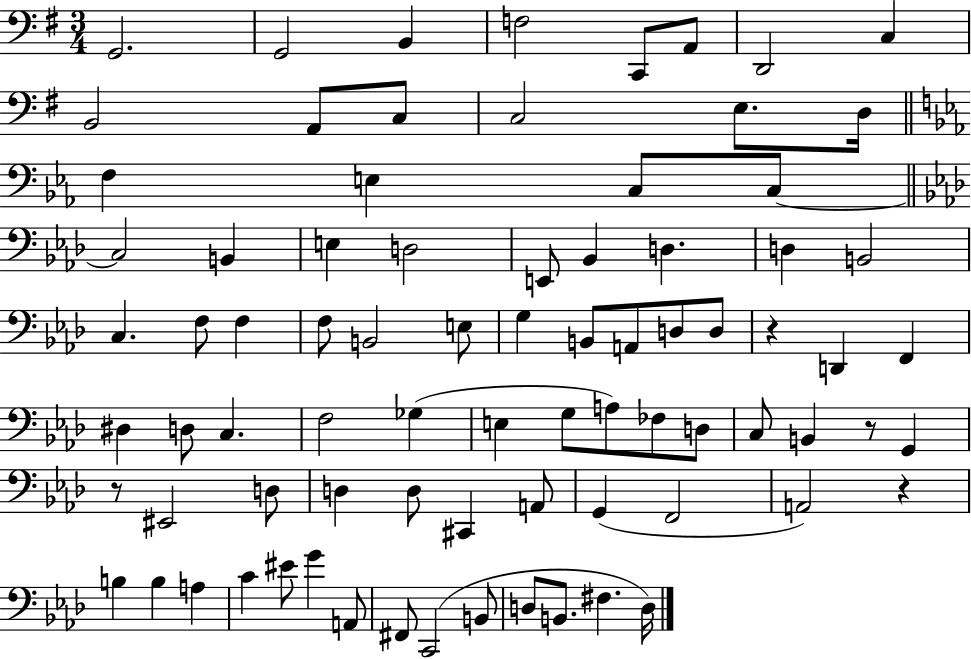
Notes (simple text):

G2/h. G2/h B2/q F3/h C2/e A2/e D2/h C3/q B2/h A2/e C3/e C3/h E3/e. D3/s F3/q E3/q C3/e C3/e C3/h B2/q E3/q D3/h E2/e Bb2/q D3/q. D3/q B2/h C3/q. F3/e F3/q F3/e B2/h E3/e G3/q B2/e A2/e D3/e D3/e R/q D2/q F2/q D#3/q D3/e C3/q. F3/h Gb3/q E3/q G3/e A3/e Fb3/e D3/e C3/e B2/q R/e G2/q R/e E#2/h D3/e D3/q D3/e C#2/q A2/e G2/q F2/h A2/h R/q B3/q B3/q A3/q C4/q E#4/e G4/q A2/e F#2/e C2/h B2/e D3/e B2/e. F#3/q. D3/s